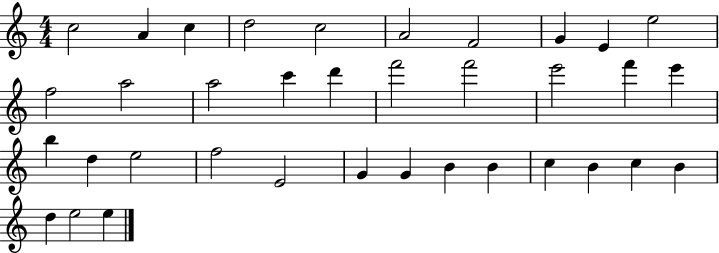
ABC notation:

X:1
T:
M:4/4
L:1/8
K:C
c4 A2 c2 | d4 c4 | A4 F4 | G2 E2 e4 |
f4 a4 | a4 c'2 d'2 | f'4 f'4 | e'4 f'2 e'2 |
b2 d2 e4 | f4 E4 | G2 G2 B2 B2 | c2 B2 c2 B2 |
d2 e4 e2 |]